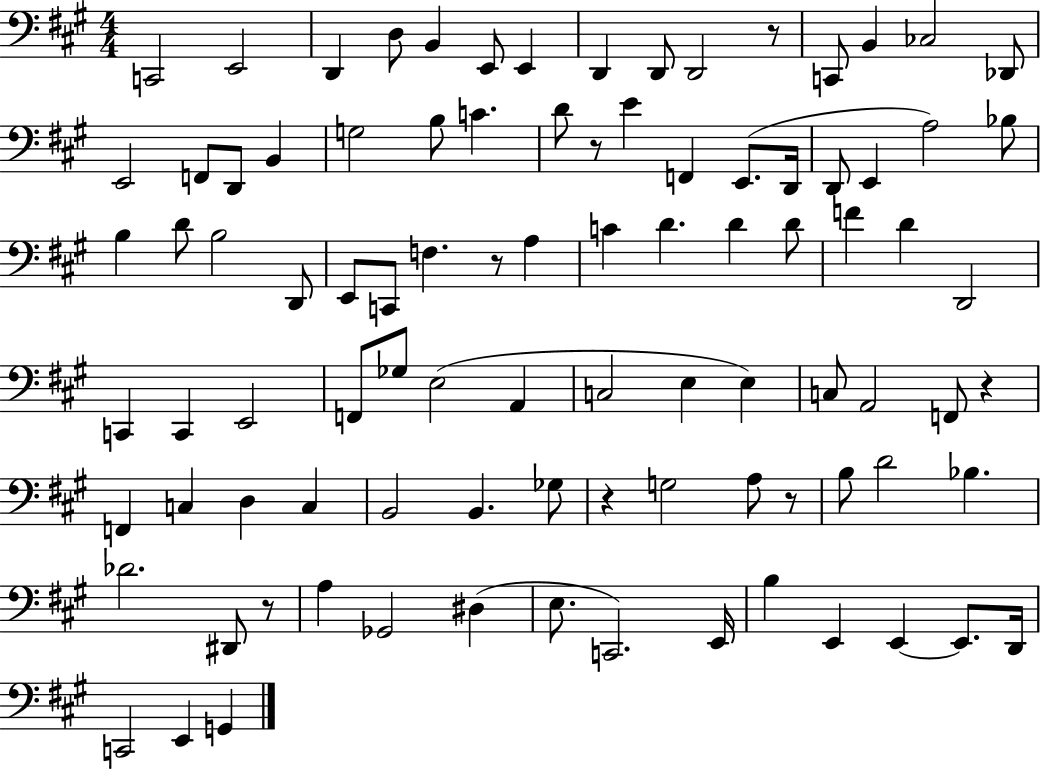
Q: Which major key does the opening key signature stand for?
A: A major